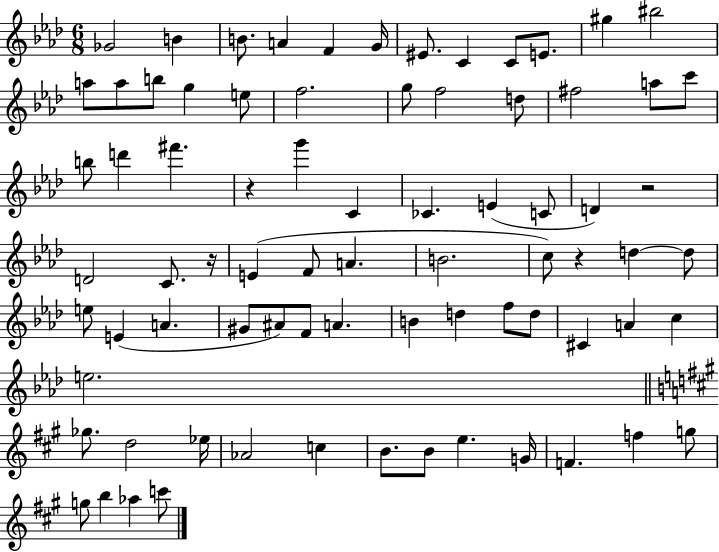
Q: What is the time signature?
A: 6/8